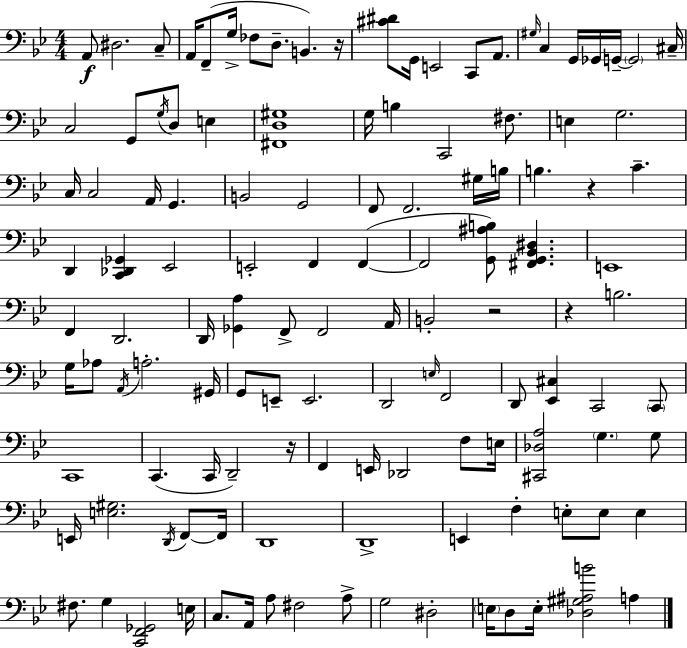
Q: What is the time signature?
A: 4/4